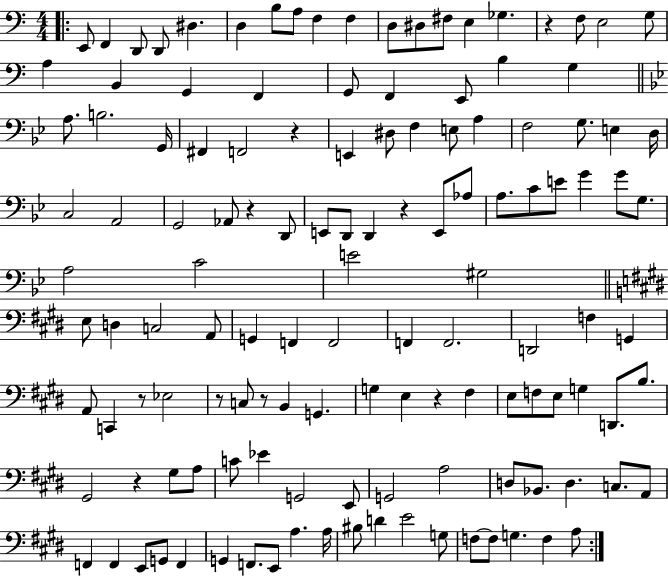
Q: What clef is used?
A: bass